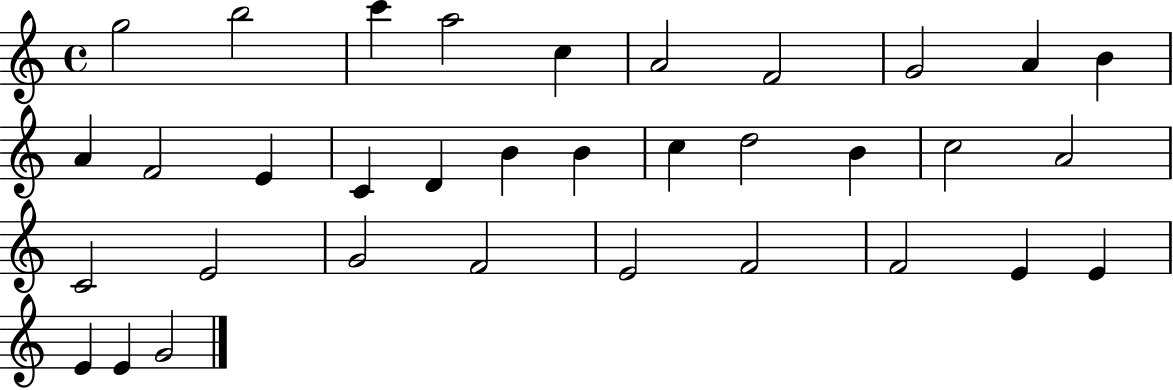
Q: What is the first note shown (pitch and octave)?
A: G5